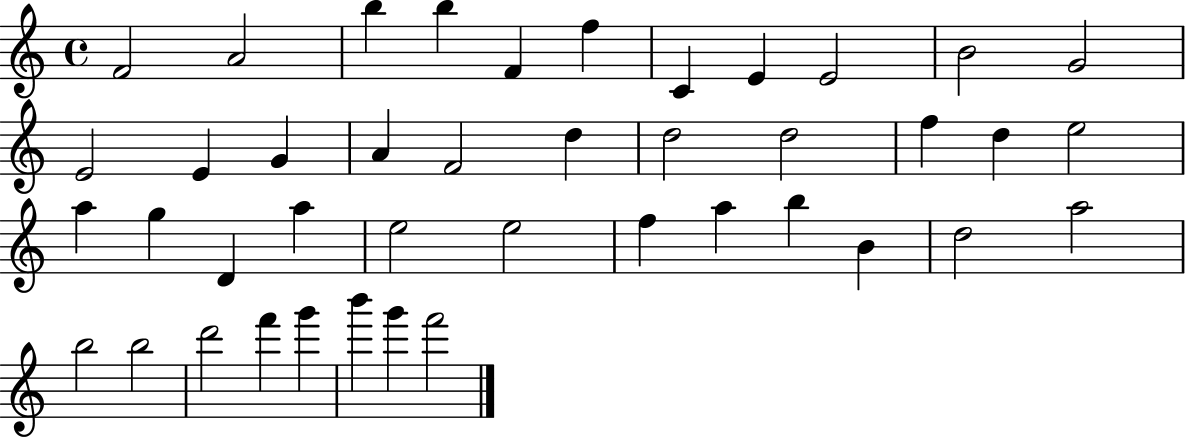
F4/h A4/h B5/q B5/q F4/q F5/q C4/q E4/q E4/h B4/h G4/h E4/h E4/q G4/q A4/q F4/h D5/q D5/h D5/h F5/q D5/q E5/h A5/q G5/q D4/q A5/q E5/h E5/h F5/q A5/q B5/q B4/q D5/h A5/h B5/h B5/h D6/h F6/q G6/q B6/q G6/q F6/h